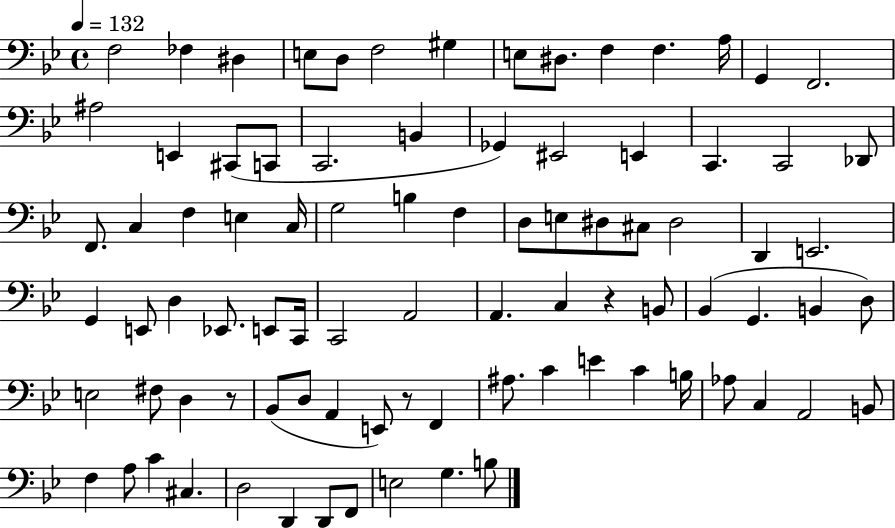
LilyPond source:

{
  \clef bass
  \time 4/4
  \defaultTimeSignature
  \key bes \major
  \tempo 4 = 132
  f2 fes4 dis4 | e8 d8 f2 gis4 | e8 dis8. f4 f4. a16 | g,4 f,2. | \break ais2 e,4 cis,8( c,8 | c,2. b,4 | ges,4) eis,2 e,4 | c,4. c,2 des,8 | \break f,8. c4 f4 e4 c16 | g2 b4 f4 | d8 e8 dis8 cis8 dis2 | d,4 e,2. | \break g,4 e,8 d4 ees,8. e,8 c,16 | c,2 a,2 | a,4. c4 r4 b,8 | bes,4( g,4. b,4 d8) | \break e2 fis8 d4 r8 | bes,8( d8 a,4 e,8) r8 f,4 | ais8. c'4 e'4 c'4 b16 | aes8 c4 a,2 b,8 | \break f4 a8 c'4 cis4. | d2 d,4 d,8 f,8 | e2 g4. b8 | \bar "|."
}